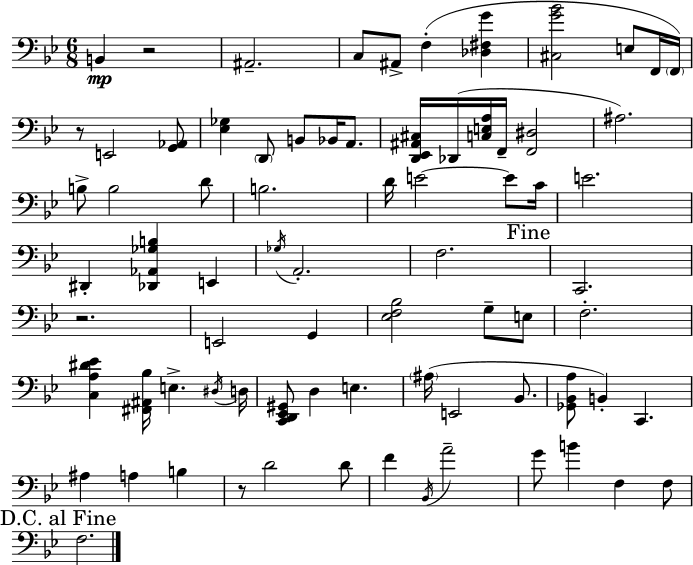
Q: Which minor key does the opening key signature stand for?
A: G minor